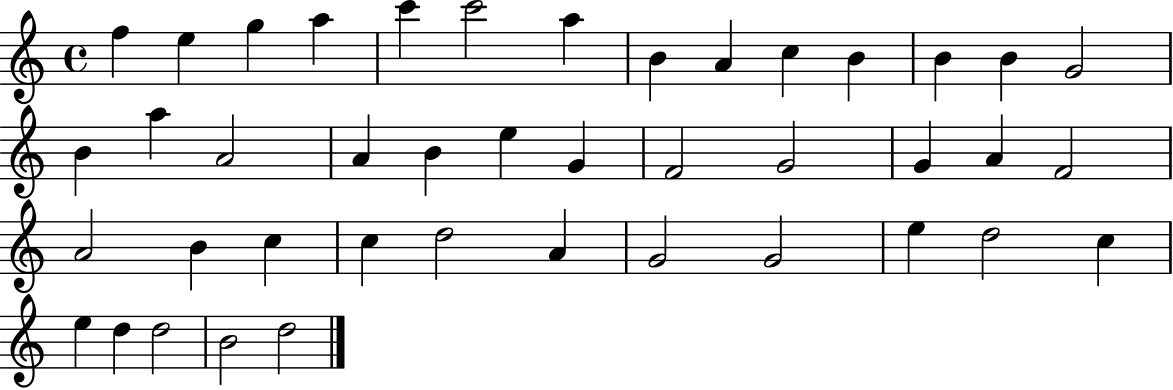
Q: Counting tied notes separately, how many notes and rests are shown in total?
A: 42